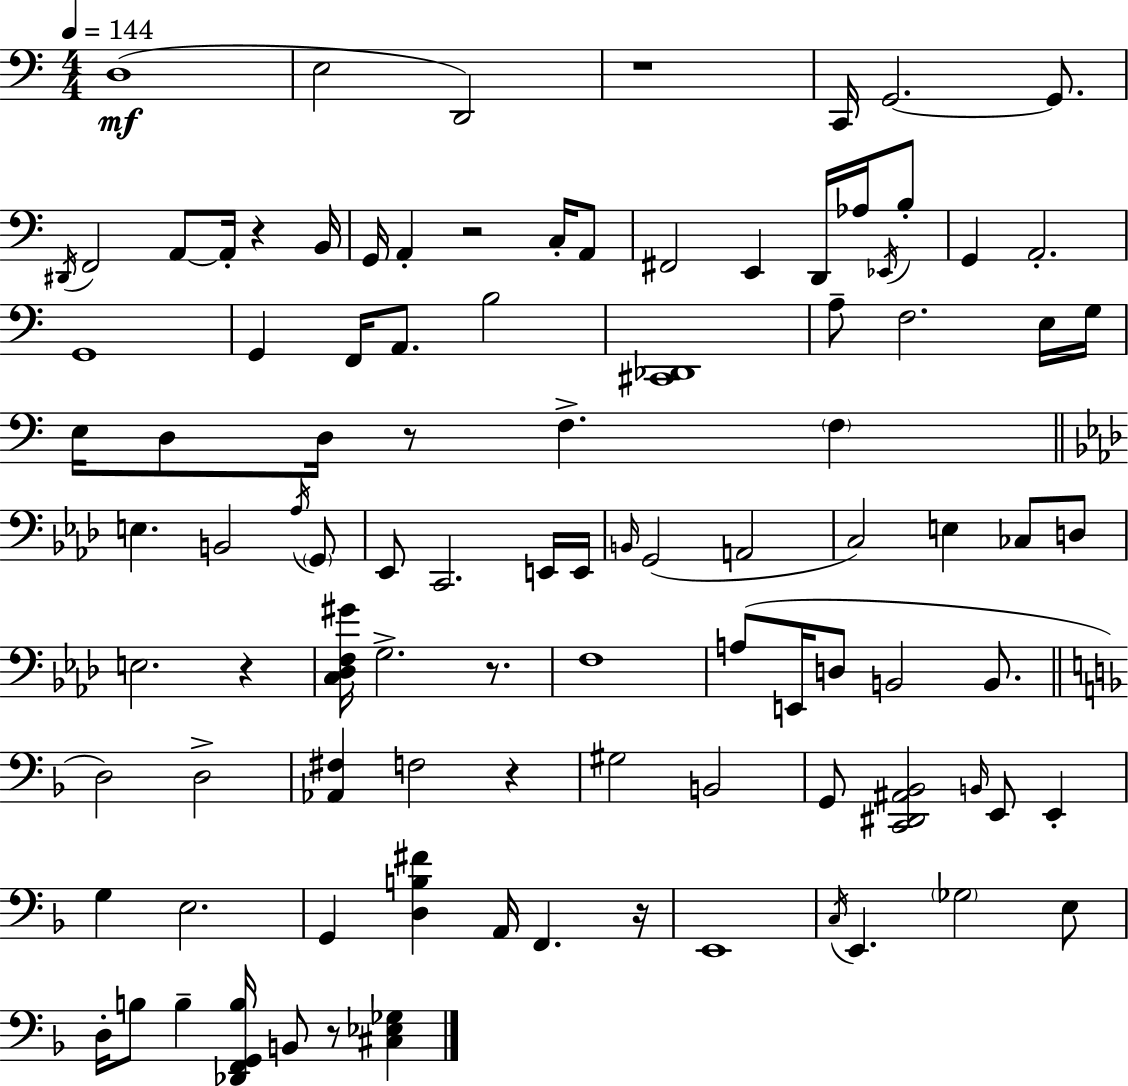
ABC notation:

X:1
T:
M:4/4
L:1/8
Q:1/4=144
K:Am clef=bass
(!mf!D,8 | E,4 D,,4) | z8 | C,,/2 G,,6- G,,3/2 |
{/^D,,/2} F,,4 A,,- .A,,/2 z2 B,,/2 | G,,/2 .A,,2 z4 .C,/2 A,, | ^F,,4 E,,2 D,,/2 _A,/2 {/_E,,/2} .B, | G,,2 .A,,6 |
G,,8 | G,,2 F,,/2 A,,3/2 B,4 | [^C,,_D,,]8 | !tenuto!A, F,6 E,/2 G,/2 |
E,/2 D, D,/2 z !accent!F,3 F,2 ||
K:Fm clef=bass
=E,3 =B,,4 {/A,/2} G,, | E,, C,,6 =E,,/2 =E,,/2 | {=B,,/2} (G,,4 =A,,4 | C,4) =E,2 _C, =D, |
=E,6 z2 | [C,D,F,^G]/2 !accent!=G,6 z3/2 | F,8 | (=A, =E,,/2 =D, =B,,4 =B,,3/2 ||
K:Dm clef=bass
D,4) !accent!D,4 | [_A,,^F,]2 =F,4 z2 | ^G,4 =B,,4 | G,, [C,,^D,,^A,,B,,]4 {=B,,/2} E,, .E,,2 |
G,2 E,6 | G,,2 [D,=B,^F]2 A,,/2 =F,,3 z/2 | E,,8 | {/C,/2} E,,3 _G,4 E, |
.D,/2 =B, !tenuto!=B,2 [_D,,F,,G,,=B,]/2 =B,, z [^C,_E,_G,]2 |]